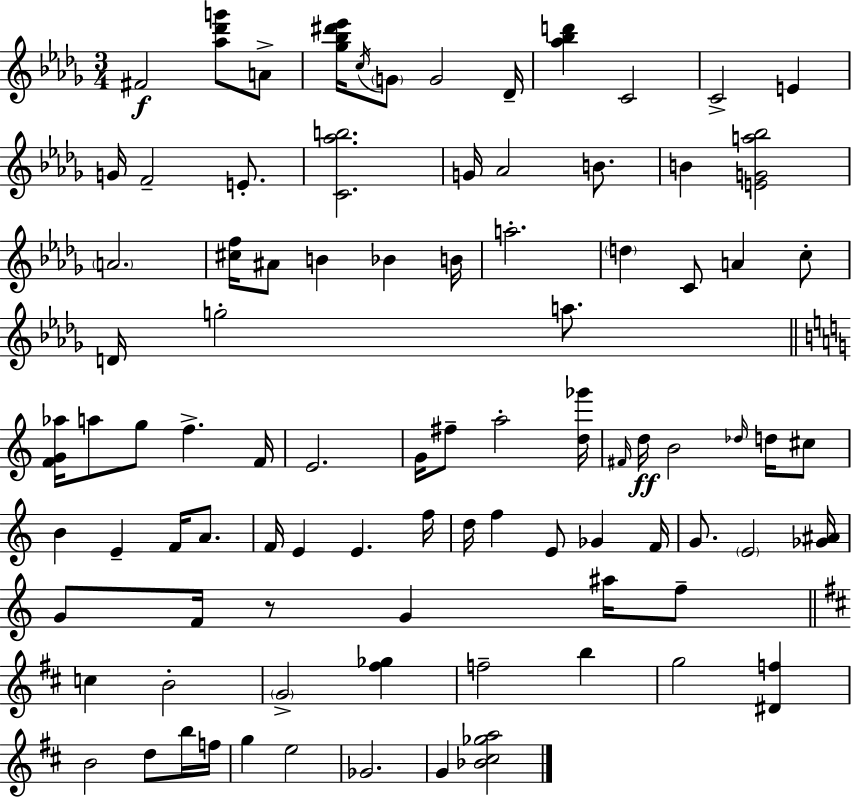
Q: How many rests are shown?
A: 1